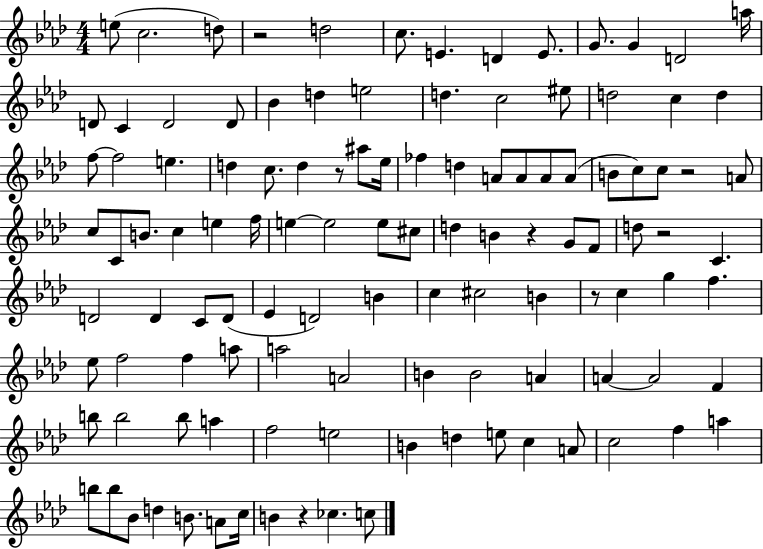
{
  \clef treble
  \numericTimeSignature
  \time 4/4
  \key aes \major
  e''8( c''2. d''8) | r2 d''2 | c''8. e'4. d'4 e'8. | g'8. g'4 d'2 a''16 | \break d'8 c'4 d'2 d'8 | bes'4 d''4 e''2 | d''4. c''2 eis''8 | d''2 c''4 d''4 | \break f''8~ f''2 e''4. | d''4 c''8. d''4 r8 ais''8 ees''16 | fes''4 d''4 a'8 a'8 a'8 a'8( | b'8 c''8) c''8 r2 a'8 | \break c''8 c'8 b'8. c''4 e''4 f''16 | e''4~ e''2 e''8 cis''8 | d''4 b'4 r4 g'8 f'8 | d''8 r2 c'4. | \break d'2 d'4 c'8 d'8( | ees'4 d'2) b'4 | c''4 cis''2 b'4 | r8 c''4 g''4 f''4. | \break ees''8 f''2 f''4 a''8 | a''2 a'2 | b'4 b'2 a'4 | a'4~ a'2 f'4 | \break b''8 b''2 b''8 a''4 | f''2 e''2 | b'4 d''4 e''8 c''4 a'8 | c''2 f''4 a''4 | \break b''8 b''8 bes'8 d''4 b'8. a'8 c''16 | b'4 r4 ces''4. c''8 | \bar "|."
}